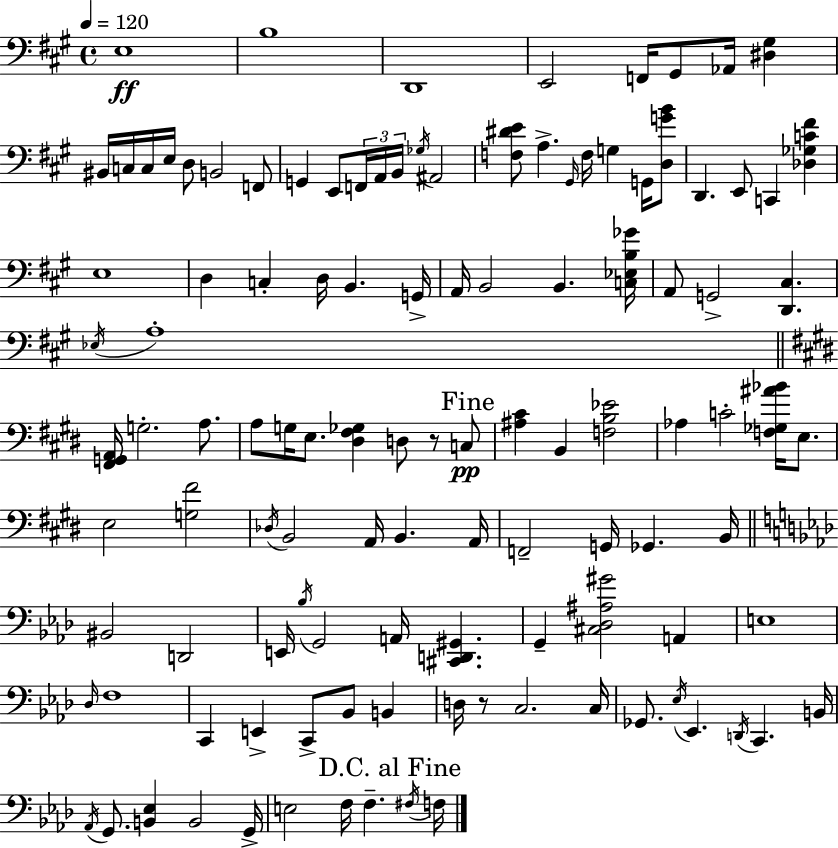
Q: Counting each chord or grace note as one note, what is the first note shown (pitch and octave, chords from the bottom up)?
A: E3